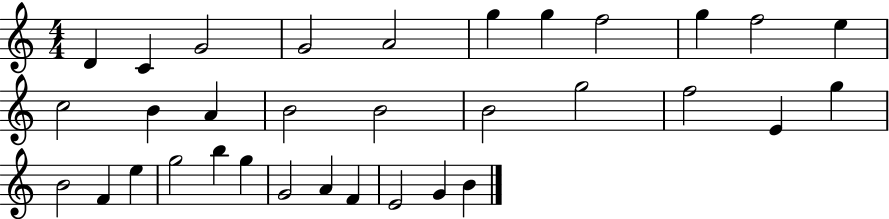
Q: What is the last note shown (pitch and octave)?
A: B4